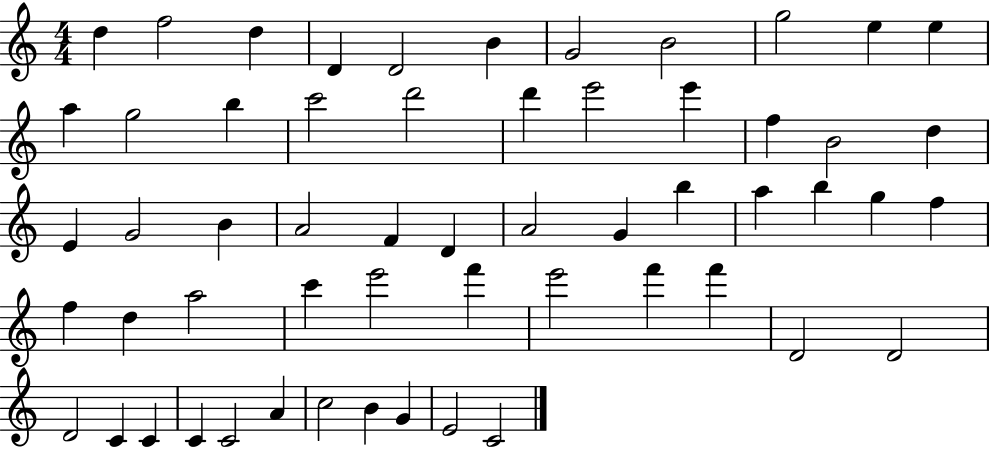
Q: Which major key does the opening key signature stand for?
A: C major